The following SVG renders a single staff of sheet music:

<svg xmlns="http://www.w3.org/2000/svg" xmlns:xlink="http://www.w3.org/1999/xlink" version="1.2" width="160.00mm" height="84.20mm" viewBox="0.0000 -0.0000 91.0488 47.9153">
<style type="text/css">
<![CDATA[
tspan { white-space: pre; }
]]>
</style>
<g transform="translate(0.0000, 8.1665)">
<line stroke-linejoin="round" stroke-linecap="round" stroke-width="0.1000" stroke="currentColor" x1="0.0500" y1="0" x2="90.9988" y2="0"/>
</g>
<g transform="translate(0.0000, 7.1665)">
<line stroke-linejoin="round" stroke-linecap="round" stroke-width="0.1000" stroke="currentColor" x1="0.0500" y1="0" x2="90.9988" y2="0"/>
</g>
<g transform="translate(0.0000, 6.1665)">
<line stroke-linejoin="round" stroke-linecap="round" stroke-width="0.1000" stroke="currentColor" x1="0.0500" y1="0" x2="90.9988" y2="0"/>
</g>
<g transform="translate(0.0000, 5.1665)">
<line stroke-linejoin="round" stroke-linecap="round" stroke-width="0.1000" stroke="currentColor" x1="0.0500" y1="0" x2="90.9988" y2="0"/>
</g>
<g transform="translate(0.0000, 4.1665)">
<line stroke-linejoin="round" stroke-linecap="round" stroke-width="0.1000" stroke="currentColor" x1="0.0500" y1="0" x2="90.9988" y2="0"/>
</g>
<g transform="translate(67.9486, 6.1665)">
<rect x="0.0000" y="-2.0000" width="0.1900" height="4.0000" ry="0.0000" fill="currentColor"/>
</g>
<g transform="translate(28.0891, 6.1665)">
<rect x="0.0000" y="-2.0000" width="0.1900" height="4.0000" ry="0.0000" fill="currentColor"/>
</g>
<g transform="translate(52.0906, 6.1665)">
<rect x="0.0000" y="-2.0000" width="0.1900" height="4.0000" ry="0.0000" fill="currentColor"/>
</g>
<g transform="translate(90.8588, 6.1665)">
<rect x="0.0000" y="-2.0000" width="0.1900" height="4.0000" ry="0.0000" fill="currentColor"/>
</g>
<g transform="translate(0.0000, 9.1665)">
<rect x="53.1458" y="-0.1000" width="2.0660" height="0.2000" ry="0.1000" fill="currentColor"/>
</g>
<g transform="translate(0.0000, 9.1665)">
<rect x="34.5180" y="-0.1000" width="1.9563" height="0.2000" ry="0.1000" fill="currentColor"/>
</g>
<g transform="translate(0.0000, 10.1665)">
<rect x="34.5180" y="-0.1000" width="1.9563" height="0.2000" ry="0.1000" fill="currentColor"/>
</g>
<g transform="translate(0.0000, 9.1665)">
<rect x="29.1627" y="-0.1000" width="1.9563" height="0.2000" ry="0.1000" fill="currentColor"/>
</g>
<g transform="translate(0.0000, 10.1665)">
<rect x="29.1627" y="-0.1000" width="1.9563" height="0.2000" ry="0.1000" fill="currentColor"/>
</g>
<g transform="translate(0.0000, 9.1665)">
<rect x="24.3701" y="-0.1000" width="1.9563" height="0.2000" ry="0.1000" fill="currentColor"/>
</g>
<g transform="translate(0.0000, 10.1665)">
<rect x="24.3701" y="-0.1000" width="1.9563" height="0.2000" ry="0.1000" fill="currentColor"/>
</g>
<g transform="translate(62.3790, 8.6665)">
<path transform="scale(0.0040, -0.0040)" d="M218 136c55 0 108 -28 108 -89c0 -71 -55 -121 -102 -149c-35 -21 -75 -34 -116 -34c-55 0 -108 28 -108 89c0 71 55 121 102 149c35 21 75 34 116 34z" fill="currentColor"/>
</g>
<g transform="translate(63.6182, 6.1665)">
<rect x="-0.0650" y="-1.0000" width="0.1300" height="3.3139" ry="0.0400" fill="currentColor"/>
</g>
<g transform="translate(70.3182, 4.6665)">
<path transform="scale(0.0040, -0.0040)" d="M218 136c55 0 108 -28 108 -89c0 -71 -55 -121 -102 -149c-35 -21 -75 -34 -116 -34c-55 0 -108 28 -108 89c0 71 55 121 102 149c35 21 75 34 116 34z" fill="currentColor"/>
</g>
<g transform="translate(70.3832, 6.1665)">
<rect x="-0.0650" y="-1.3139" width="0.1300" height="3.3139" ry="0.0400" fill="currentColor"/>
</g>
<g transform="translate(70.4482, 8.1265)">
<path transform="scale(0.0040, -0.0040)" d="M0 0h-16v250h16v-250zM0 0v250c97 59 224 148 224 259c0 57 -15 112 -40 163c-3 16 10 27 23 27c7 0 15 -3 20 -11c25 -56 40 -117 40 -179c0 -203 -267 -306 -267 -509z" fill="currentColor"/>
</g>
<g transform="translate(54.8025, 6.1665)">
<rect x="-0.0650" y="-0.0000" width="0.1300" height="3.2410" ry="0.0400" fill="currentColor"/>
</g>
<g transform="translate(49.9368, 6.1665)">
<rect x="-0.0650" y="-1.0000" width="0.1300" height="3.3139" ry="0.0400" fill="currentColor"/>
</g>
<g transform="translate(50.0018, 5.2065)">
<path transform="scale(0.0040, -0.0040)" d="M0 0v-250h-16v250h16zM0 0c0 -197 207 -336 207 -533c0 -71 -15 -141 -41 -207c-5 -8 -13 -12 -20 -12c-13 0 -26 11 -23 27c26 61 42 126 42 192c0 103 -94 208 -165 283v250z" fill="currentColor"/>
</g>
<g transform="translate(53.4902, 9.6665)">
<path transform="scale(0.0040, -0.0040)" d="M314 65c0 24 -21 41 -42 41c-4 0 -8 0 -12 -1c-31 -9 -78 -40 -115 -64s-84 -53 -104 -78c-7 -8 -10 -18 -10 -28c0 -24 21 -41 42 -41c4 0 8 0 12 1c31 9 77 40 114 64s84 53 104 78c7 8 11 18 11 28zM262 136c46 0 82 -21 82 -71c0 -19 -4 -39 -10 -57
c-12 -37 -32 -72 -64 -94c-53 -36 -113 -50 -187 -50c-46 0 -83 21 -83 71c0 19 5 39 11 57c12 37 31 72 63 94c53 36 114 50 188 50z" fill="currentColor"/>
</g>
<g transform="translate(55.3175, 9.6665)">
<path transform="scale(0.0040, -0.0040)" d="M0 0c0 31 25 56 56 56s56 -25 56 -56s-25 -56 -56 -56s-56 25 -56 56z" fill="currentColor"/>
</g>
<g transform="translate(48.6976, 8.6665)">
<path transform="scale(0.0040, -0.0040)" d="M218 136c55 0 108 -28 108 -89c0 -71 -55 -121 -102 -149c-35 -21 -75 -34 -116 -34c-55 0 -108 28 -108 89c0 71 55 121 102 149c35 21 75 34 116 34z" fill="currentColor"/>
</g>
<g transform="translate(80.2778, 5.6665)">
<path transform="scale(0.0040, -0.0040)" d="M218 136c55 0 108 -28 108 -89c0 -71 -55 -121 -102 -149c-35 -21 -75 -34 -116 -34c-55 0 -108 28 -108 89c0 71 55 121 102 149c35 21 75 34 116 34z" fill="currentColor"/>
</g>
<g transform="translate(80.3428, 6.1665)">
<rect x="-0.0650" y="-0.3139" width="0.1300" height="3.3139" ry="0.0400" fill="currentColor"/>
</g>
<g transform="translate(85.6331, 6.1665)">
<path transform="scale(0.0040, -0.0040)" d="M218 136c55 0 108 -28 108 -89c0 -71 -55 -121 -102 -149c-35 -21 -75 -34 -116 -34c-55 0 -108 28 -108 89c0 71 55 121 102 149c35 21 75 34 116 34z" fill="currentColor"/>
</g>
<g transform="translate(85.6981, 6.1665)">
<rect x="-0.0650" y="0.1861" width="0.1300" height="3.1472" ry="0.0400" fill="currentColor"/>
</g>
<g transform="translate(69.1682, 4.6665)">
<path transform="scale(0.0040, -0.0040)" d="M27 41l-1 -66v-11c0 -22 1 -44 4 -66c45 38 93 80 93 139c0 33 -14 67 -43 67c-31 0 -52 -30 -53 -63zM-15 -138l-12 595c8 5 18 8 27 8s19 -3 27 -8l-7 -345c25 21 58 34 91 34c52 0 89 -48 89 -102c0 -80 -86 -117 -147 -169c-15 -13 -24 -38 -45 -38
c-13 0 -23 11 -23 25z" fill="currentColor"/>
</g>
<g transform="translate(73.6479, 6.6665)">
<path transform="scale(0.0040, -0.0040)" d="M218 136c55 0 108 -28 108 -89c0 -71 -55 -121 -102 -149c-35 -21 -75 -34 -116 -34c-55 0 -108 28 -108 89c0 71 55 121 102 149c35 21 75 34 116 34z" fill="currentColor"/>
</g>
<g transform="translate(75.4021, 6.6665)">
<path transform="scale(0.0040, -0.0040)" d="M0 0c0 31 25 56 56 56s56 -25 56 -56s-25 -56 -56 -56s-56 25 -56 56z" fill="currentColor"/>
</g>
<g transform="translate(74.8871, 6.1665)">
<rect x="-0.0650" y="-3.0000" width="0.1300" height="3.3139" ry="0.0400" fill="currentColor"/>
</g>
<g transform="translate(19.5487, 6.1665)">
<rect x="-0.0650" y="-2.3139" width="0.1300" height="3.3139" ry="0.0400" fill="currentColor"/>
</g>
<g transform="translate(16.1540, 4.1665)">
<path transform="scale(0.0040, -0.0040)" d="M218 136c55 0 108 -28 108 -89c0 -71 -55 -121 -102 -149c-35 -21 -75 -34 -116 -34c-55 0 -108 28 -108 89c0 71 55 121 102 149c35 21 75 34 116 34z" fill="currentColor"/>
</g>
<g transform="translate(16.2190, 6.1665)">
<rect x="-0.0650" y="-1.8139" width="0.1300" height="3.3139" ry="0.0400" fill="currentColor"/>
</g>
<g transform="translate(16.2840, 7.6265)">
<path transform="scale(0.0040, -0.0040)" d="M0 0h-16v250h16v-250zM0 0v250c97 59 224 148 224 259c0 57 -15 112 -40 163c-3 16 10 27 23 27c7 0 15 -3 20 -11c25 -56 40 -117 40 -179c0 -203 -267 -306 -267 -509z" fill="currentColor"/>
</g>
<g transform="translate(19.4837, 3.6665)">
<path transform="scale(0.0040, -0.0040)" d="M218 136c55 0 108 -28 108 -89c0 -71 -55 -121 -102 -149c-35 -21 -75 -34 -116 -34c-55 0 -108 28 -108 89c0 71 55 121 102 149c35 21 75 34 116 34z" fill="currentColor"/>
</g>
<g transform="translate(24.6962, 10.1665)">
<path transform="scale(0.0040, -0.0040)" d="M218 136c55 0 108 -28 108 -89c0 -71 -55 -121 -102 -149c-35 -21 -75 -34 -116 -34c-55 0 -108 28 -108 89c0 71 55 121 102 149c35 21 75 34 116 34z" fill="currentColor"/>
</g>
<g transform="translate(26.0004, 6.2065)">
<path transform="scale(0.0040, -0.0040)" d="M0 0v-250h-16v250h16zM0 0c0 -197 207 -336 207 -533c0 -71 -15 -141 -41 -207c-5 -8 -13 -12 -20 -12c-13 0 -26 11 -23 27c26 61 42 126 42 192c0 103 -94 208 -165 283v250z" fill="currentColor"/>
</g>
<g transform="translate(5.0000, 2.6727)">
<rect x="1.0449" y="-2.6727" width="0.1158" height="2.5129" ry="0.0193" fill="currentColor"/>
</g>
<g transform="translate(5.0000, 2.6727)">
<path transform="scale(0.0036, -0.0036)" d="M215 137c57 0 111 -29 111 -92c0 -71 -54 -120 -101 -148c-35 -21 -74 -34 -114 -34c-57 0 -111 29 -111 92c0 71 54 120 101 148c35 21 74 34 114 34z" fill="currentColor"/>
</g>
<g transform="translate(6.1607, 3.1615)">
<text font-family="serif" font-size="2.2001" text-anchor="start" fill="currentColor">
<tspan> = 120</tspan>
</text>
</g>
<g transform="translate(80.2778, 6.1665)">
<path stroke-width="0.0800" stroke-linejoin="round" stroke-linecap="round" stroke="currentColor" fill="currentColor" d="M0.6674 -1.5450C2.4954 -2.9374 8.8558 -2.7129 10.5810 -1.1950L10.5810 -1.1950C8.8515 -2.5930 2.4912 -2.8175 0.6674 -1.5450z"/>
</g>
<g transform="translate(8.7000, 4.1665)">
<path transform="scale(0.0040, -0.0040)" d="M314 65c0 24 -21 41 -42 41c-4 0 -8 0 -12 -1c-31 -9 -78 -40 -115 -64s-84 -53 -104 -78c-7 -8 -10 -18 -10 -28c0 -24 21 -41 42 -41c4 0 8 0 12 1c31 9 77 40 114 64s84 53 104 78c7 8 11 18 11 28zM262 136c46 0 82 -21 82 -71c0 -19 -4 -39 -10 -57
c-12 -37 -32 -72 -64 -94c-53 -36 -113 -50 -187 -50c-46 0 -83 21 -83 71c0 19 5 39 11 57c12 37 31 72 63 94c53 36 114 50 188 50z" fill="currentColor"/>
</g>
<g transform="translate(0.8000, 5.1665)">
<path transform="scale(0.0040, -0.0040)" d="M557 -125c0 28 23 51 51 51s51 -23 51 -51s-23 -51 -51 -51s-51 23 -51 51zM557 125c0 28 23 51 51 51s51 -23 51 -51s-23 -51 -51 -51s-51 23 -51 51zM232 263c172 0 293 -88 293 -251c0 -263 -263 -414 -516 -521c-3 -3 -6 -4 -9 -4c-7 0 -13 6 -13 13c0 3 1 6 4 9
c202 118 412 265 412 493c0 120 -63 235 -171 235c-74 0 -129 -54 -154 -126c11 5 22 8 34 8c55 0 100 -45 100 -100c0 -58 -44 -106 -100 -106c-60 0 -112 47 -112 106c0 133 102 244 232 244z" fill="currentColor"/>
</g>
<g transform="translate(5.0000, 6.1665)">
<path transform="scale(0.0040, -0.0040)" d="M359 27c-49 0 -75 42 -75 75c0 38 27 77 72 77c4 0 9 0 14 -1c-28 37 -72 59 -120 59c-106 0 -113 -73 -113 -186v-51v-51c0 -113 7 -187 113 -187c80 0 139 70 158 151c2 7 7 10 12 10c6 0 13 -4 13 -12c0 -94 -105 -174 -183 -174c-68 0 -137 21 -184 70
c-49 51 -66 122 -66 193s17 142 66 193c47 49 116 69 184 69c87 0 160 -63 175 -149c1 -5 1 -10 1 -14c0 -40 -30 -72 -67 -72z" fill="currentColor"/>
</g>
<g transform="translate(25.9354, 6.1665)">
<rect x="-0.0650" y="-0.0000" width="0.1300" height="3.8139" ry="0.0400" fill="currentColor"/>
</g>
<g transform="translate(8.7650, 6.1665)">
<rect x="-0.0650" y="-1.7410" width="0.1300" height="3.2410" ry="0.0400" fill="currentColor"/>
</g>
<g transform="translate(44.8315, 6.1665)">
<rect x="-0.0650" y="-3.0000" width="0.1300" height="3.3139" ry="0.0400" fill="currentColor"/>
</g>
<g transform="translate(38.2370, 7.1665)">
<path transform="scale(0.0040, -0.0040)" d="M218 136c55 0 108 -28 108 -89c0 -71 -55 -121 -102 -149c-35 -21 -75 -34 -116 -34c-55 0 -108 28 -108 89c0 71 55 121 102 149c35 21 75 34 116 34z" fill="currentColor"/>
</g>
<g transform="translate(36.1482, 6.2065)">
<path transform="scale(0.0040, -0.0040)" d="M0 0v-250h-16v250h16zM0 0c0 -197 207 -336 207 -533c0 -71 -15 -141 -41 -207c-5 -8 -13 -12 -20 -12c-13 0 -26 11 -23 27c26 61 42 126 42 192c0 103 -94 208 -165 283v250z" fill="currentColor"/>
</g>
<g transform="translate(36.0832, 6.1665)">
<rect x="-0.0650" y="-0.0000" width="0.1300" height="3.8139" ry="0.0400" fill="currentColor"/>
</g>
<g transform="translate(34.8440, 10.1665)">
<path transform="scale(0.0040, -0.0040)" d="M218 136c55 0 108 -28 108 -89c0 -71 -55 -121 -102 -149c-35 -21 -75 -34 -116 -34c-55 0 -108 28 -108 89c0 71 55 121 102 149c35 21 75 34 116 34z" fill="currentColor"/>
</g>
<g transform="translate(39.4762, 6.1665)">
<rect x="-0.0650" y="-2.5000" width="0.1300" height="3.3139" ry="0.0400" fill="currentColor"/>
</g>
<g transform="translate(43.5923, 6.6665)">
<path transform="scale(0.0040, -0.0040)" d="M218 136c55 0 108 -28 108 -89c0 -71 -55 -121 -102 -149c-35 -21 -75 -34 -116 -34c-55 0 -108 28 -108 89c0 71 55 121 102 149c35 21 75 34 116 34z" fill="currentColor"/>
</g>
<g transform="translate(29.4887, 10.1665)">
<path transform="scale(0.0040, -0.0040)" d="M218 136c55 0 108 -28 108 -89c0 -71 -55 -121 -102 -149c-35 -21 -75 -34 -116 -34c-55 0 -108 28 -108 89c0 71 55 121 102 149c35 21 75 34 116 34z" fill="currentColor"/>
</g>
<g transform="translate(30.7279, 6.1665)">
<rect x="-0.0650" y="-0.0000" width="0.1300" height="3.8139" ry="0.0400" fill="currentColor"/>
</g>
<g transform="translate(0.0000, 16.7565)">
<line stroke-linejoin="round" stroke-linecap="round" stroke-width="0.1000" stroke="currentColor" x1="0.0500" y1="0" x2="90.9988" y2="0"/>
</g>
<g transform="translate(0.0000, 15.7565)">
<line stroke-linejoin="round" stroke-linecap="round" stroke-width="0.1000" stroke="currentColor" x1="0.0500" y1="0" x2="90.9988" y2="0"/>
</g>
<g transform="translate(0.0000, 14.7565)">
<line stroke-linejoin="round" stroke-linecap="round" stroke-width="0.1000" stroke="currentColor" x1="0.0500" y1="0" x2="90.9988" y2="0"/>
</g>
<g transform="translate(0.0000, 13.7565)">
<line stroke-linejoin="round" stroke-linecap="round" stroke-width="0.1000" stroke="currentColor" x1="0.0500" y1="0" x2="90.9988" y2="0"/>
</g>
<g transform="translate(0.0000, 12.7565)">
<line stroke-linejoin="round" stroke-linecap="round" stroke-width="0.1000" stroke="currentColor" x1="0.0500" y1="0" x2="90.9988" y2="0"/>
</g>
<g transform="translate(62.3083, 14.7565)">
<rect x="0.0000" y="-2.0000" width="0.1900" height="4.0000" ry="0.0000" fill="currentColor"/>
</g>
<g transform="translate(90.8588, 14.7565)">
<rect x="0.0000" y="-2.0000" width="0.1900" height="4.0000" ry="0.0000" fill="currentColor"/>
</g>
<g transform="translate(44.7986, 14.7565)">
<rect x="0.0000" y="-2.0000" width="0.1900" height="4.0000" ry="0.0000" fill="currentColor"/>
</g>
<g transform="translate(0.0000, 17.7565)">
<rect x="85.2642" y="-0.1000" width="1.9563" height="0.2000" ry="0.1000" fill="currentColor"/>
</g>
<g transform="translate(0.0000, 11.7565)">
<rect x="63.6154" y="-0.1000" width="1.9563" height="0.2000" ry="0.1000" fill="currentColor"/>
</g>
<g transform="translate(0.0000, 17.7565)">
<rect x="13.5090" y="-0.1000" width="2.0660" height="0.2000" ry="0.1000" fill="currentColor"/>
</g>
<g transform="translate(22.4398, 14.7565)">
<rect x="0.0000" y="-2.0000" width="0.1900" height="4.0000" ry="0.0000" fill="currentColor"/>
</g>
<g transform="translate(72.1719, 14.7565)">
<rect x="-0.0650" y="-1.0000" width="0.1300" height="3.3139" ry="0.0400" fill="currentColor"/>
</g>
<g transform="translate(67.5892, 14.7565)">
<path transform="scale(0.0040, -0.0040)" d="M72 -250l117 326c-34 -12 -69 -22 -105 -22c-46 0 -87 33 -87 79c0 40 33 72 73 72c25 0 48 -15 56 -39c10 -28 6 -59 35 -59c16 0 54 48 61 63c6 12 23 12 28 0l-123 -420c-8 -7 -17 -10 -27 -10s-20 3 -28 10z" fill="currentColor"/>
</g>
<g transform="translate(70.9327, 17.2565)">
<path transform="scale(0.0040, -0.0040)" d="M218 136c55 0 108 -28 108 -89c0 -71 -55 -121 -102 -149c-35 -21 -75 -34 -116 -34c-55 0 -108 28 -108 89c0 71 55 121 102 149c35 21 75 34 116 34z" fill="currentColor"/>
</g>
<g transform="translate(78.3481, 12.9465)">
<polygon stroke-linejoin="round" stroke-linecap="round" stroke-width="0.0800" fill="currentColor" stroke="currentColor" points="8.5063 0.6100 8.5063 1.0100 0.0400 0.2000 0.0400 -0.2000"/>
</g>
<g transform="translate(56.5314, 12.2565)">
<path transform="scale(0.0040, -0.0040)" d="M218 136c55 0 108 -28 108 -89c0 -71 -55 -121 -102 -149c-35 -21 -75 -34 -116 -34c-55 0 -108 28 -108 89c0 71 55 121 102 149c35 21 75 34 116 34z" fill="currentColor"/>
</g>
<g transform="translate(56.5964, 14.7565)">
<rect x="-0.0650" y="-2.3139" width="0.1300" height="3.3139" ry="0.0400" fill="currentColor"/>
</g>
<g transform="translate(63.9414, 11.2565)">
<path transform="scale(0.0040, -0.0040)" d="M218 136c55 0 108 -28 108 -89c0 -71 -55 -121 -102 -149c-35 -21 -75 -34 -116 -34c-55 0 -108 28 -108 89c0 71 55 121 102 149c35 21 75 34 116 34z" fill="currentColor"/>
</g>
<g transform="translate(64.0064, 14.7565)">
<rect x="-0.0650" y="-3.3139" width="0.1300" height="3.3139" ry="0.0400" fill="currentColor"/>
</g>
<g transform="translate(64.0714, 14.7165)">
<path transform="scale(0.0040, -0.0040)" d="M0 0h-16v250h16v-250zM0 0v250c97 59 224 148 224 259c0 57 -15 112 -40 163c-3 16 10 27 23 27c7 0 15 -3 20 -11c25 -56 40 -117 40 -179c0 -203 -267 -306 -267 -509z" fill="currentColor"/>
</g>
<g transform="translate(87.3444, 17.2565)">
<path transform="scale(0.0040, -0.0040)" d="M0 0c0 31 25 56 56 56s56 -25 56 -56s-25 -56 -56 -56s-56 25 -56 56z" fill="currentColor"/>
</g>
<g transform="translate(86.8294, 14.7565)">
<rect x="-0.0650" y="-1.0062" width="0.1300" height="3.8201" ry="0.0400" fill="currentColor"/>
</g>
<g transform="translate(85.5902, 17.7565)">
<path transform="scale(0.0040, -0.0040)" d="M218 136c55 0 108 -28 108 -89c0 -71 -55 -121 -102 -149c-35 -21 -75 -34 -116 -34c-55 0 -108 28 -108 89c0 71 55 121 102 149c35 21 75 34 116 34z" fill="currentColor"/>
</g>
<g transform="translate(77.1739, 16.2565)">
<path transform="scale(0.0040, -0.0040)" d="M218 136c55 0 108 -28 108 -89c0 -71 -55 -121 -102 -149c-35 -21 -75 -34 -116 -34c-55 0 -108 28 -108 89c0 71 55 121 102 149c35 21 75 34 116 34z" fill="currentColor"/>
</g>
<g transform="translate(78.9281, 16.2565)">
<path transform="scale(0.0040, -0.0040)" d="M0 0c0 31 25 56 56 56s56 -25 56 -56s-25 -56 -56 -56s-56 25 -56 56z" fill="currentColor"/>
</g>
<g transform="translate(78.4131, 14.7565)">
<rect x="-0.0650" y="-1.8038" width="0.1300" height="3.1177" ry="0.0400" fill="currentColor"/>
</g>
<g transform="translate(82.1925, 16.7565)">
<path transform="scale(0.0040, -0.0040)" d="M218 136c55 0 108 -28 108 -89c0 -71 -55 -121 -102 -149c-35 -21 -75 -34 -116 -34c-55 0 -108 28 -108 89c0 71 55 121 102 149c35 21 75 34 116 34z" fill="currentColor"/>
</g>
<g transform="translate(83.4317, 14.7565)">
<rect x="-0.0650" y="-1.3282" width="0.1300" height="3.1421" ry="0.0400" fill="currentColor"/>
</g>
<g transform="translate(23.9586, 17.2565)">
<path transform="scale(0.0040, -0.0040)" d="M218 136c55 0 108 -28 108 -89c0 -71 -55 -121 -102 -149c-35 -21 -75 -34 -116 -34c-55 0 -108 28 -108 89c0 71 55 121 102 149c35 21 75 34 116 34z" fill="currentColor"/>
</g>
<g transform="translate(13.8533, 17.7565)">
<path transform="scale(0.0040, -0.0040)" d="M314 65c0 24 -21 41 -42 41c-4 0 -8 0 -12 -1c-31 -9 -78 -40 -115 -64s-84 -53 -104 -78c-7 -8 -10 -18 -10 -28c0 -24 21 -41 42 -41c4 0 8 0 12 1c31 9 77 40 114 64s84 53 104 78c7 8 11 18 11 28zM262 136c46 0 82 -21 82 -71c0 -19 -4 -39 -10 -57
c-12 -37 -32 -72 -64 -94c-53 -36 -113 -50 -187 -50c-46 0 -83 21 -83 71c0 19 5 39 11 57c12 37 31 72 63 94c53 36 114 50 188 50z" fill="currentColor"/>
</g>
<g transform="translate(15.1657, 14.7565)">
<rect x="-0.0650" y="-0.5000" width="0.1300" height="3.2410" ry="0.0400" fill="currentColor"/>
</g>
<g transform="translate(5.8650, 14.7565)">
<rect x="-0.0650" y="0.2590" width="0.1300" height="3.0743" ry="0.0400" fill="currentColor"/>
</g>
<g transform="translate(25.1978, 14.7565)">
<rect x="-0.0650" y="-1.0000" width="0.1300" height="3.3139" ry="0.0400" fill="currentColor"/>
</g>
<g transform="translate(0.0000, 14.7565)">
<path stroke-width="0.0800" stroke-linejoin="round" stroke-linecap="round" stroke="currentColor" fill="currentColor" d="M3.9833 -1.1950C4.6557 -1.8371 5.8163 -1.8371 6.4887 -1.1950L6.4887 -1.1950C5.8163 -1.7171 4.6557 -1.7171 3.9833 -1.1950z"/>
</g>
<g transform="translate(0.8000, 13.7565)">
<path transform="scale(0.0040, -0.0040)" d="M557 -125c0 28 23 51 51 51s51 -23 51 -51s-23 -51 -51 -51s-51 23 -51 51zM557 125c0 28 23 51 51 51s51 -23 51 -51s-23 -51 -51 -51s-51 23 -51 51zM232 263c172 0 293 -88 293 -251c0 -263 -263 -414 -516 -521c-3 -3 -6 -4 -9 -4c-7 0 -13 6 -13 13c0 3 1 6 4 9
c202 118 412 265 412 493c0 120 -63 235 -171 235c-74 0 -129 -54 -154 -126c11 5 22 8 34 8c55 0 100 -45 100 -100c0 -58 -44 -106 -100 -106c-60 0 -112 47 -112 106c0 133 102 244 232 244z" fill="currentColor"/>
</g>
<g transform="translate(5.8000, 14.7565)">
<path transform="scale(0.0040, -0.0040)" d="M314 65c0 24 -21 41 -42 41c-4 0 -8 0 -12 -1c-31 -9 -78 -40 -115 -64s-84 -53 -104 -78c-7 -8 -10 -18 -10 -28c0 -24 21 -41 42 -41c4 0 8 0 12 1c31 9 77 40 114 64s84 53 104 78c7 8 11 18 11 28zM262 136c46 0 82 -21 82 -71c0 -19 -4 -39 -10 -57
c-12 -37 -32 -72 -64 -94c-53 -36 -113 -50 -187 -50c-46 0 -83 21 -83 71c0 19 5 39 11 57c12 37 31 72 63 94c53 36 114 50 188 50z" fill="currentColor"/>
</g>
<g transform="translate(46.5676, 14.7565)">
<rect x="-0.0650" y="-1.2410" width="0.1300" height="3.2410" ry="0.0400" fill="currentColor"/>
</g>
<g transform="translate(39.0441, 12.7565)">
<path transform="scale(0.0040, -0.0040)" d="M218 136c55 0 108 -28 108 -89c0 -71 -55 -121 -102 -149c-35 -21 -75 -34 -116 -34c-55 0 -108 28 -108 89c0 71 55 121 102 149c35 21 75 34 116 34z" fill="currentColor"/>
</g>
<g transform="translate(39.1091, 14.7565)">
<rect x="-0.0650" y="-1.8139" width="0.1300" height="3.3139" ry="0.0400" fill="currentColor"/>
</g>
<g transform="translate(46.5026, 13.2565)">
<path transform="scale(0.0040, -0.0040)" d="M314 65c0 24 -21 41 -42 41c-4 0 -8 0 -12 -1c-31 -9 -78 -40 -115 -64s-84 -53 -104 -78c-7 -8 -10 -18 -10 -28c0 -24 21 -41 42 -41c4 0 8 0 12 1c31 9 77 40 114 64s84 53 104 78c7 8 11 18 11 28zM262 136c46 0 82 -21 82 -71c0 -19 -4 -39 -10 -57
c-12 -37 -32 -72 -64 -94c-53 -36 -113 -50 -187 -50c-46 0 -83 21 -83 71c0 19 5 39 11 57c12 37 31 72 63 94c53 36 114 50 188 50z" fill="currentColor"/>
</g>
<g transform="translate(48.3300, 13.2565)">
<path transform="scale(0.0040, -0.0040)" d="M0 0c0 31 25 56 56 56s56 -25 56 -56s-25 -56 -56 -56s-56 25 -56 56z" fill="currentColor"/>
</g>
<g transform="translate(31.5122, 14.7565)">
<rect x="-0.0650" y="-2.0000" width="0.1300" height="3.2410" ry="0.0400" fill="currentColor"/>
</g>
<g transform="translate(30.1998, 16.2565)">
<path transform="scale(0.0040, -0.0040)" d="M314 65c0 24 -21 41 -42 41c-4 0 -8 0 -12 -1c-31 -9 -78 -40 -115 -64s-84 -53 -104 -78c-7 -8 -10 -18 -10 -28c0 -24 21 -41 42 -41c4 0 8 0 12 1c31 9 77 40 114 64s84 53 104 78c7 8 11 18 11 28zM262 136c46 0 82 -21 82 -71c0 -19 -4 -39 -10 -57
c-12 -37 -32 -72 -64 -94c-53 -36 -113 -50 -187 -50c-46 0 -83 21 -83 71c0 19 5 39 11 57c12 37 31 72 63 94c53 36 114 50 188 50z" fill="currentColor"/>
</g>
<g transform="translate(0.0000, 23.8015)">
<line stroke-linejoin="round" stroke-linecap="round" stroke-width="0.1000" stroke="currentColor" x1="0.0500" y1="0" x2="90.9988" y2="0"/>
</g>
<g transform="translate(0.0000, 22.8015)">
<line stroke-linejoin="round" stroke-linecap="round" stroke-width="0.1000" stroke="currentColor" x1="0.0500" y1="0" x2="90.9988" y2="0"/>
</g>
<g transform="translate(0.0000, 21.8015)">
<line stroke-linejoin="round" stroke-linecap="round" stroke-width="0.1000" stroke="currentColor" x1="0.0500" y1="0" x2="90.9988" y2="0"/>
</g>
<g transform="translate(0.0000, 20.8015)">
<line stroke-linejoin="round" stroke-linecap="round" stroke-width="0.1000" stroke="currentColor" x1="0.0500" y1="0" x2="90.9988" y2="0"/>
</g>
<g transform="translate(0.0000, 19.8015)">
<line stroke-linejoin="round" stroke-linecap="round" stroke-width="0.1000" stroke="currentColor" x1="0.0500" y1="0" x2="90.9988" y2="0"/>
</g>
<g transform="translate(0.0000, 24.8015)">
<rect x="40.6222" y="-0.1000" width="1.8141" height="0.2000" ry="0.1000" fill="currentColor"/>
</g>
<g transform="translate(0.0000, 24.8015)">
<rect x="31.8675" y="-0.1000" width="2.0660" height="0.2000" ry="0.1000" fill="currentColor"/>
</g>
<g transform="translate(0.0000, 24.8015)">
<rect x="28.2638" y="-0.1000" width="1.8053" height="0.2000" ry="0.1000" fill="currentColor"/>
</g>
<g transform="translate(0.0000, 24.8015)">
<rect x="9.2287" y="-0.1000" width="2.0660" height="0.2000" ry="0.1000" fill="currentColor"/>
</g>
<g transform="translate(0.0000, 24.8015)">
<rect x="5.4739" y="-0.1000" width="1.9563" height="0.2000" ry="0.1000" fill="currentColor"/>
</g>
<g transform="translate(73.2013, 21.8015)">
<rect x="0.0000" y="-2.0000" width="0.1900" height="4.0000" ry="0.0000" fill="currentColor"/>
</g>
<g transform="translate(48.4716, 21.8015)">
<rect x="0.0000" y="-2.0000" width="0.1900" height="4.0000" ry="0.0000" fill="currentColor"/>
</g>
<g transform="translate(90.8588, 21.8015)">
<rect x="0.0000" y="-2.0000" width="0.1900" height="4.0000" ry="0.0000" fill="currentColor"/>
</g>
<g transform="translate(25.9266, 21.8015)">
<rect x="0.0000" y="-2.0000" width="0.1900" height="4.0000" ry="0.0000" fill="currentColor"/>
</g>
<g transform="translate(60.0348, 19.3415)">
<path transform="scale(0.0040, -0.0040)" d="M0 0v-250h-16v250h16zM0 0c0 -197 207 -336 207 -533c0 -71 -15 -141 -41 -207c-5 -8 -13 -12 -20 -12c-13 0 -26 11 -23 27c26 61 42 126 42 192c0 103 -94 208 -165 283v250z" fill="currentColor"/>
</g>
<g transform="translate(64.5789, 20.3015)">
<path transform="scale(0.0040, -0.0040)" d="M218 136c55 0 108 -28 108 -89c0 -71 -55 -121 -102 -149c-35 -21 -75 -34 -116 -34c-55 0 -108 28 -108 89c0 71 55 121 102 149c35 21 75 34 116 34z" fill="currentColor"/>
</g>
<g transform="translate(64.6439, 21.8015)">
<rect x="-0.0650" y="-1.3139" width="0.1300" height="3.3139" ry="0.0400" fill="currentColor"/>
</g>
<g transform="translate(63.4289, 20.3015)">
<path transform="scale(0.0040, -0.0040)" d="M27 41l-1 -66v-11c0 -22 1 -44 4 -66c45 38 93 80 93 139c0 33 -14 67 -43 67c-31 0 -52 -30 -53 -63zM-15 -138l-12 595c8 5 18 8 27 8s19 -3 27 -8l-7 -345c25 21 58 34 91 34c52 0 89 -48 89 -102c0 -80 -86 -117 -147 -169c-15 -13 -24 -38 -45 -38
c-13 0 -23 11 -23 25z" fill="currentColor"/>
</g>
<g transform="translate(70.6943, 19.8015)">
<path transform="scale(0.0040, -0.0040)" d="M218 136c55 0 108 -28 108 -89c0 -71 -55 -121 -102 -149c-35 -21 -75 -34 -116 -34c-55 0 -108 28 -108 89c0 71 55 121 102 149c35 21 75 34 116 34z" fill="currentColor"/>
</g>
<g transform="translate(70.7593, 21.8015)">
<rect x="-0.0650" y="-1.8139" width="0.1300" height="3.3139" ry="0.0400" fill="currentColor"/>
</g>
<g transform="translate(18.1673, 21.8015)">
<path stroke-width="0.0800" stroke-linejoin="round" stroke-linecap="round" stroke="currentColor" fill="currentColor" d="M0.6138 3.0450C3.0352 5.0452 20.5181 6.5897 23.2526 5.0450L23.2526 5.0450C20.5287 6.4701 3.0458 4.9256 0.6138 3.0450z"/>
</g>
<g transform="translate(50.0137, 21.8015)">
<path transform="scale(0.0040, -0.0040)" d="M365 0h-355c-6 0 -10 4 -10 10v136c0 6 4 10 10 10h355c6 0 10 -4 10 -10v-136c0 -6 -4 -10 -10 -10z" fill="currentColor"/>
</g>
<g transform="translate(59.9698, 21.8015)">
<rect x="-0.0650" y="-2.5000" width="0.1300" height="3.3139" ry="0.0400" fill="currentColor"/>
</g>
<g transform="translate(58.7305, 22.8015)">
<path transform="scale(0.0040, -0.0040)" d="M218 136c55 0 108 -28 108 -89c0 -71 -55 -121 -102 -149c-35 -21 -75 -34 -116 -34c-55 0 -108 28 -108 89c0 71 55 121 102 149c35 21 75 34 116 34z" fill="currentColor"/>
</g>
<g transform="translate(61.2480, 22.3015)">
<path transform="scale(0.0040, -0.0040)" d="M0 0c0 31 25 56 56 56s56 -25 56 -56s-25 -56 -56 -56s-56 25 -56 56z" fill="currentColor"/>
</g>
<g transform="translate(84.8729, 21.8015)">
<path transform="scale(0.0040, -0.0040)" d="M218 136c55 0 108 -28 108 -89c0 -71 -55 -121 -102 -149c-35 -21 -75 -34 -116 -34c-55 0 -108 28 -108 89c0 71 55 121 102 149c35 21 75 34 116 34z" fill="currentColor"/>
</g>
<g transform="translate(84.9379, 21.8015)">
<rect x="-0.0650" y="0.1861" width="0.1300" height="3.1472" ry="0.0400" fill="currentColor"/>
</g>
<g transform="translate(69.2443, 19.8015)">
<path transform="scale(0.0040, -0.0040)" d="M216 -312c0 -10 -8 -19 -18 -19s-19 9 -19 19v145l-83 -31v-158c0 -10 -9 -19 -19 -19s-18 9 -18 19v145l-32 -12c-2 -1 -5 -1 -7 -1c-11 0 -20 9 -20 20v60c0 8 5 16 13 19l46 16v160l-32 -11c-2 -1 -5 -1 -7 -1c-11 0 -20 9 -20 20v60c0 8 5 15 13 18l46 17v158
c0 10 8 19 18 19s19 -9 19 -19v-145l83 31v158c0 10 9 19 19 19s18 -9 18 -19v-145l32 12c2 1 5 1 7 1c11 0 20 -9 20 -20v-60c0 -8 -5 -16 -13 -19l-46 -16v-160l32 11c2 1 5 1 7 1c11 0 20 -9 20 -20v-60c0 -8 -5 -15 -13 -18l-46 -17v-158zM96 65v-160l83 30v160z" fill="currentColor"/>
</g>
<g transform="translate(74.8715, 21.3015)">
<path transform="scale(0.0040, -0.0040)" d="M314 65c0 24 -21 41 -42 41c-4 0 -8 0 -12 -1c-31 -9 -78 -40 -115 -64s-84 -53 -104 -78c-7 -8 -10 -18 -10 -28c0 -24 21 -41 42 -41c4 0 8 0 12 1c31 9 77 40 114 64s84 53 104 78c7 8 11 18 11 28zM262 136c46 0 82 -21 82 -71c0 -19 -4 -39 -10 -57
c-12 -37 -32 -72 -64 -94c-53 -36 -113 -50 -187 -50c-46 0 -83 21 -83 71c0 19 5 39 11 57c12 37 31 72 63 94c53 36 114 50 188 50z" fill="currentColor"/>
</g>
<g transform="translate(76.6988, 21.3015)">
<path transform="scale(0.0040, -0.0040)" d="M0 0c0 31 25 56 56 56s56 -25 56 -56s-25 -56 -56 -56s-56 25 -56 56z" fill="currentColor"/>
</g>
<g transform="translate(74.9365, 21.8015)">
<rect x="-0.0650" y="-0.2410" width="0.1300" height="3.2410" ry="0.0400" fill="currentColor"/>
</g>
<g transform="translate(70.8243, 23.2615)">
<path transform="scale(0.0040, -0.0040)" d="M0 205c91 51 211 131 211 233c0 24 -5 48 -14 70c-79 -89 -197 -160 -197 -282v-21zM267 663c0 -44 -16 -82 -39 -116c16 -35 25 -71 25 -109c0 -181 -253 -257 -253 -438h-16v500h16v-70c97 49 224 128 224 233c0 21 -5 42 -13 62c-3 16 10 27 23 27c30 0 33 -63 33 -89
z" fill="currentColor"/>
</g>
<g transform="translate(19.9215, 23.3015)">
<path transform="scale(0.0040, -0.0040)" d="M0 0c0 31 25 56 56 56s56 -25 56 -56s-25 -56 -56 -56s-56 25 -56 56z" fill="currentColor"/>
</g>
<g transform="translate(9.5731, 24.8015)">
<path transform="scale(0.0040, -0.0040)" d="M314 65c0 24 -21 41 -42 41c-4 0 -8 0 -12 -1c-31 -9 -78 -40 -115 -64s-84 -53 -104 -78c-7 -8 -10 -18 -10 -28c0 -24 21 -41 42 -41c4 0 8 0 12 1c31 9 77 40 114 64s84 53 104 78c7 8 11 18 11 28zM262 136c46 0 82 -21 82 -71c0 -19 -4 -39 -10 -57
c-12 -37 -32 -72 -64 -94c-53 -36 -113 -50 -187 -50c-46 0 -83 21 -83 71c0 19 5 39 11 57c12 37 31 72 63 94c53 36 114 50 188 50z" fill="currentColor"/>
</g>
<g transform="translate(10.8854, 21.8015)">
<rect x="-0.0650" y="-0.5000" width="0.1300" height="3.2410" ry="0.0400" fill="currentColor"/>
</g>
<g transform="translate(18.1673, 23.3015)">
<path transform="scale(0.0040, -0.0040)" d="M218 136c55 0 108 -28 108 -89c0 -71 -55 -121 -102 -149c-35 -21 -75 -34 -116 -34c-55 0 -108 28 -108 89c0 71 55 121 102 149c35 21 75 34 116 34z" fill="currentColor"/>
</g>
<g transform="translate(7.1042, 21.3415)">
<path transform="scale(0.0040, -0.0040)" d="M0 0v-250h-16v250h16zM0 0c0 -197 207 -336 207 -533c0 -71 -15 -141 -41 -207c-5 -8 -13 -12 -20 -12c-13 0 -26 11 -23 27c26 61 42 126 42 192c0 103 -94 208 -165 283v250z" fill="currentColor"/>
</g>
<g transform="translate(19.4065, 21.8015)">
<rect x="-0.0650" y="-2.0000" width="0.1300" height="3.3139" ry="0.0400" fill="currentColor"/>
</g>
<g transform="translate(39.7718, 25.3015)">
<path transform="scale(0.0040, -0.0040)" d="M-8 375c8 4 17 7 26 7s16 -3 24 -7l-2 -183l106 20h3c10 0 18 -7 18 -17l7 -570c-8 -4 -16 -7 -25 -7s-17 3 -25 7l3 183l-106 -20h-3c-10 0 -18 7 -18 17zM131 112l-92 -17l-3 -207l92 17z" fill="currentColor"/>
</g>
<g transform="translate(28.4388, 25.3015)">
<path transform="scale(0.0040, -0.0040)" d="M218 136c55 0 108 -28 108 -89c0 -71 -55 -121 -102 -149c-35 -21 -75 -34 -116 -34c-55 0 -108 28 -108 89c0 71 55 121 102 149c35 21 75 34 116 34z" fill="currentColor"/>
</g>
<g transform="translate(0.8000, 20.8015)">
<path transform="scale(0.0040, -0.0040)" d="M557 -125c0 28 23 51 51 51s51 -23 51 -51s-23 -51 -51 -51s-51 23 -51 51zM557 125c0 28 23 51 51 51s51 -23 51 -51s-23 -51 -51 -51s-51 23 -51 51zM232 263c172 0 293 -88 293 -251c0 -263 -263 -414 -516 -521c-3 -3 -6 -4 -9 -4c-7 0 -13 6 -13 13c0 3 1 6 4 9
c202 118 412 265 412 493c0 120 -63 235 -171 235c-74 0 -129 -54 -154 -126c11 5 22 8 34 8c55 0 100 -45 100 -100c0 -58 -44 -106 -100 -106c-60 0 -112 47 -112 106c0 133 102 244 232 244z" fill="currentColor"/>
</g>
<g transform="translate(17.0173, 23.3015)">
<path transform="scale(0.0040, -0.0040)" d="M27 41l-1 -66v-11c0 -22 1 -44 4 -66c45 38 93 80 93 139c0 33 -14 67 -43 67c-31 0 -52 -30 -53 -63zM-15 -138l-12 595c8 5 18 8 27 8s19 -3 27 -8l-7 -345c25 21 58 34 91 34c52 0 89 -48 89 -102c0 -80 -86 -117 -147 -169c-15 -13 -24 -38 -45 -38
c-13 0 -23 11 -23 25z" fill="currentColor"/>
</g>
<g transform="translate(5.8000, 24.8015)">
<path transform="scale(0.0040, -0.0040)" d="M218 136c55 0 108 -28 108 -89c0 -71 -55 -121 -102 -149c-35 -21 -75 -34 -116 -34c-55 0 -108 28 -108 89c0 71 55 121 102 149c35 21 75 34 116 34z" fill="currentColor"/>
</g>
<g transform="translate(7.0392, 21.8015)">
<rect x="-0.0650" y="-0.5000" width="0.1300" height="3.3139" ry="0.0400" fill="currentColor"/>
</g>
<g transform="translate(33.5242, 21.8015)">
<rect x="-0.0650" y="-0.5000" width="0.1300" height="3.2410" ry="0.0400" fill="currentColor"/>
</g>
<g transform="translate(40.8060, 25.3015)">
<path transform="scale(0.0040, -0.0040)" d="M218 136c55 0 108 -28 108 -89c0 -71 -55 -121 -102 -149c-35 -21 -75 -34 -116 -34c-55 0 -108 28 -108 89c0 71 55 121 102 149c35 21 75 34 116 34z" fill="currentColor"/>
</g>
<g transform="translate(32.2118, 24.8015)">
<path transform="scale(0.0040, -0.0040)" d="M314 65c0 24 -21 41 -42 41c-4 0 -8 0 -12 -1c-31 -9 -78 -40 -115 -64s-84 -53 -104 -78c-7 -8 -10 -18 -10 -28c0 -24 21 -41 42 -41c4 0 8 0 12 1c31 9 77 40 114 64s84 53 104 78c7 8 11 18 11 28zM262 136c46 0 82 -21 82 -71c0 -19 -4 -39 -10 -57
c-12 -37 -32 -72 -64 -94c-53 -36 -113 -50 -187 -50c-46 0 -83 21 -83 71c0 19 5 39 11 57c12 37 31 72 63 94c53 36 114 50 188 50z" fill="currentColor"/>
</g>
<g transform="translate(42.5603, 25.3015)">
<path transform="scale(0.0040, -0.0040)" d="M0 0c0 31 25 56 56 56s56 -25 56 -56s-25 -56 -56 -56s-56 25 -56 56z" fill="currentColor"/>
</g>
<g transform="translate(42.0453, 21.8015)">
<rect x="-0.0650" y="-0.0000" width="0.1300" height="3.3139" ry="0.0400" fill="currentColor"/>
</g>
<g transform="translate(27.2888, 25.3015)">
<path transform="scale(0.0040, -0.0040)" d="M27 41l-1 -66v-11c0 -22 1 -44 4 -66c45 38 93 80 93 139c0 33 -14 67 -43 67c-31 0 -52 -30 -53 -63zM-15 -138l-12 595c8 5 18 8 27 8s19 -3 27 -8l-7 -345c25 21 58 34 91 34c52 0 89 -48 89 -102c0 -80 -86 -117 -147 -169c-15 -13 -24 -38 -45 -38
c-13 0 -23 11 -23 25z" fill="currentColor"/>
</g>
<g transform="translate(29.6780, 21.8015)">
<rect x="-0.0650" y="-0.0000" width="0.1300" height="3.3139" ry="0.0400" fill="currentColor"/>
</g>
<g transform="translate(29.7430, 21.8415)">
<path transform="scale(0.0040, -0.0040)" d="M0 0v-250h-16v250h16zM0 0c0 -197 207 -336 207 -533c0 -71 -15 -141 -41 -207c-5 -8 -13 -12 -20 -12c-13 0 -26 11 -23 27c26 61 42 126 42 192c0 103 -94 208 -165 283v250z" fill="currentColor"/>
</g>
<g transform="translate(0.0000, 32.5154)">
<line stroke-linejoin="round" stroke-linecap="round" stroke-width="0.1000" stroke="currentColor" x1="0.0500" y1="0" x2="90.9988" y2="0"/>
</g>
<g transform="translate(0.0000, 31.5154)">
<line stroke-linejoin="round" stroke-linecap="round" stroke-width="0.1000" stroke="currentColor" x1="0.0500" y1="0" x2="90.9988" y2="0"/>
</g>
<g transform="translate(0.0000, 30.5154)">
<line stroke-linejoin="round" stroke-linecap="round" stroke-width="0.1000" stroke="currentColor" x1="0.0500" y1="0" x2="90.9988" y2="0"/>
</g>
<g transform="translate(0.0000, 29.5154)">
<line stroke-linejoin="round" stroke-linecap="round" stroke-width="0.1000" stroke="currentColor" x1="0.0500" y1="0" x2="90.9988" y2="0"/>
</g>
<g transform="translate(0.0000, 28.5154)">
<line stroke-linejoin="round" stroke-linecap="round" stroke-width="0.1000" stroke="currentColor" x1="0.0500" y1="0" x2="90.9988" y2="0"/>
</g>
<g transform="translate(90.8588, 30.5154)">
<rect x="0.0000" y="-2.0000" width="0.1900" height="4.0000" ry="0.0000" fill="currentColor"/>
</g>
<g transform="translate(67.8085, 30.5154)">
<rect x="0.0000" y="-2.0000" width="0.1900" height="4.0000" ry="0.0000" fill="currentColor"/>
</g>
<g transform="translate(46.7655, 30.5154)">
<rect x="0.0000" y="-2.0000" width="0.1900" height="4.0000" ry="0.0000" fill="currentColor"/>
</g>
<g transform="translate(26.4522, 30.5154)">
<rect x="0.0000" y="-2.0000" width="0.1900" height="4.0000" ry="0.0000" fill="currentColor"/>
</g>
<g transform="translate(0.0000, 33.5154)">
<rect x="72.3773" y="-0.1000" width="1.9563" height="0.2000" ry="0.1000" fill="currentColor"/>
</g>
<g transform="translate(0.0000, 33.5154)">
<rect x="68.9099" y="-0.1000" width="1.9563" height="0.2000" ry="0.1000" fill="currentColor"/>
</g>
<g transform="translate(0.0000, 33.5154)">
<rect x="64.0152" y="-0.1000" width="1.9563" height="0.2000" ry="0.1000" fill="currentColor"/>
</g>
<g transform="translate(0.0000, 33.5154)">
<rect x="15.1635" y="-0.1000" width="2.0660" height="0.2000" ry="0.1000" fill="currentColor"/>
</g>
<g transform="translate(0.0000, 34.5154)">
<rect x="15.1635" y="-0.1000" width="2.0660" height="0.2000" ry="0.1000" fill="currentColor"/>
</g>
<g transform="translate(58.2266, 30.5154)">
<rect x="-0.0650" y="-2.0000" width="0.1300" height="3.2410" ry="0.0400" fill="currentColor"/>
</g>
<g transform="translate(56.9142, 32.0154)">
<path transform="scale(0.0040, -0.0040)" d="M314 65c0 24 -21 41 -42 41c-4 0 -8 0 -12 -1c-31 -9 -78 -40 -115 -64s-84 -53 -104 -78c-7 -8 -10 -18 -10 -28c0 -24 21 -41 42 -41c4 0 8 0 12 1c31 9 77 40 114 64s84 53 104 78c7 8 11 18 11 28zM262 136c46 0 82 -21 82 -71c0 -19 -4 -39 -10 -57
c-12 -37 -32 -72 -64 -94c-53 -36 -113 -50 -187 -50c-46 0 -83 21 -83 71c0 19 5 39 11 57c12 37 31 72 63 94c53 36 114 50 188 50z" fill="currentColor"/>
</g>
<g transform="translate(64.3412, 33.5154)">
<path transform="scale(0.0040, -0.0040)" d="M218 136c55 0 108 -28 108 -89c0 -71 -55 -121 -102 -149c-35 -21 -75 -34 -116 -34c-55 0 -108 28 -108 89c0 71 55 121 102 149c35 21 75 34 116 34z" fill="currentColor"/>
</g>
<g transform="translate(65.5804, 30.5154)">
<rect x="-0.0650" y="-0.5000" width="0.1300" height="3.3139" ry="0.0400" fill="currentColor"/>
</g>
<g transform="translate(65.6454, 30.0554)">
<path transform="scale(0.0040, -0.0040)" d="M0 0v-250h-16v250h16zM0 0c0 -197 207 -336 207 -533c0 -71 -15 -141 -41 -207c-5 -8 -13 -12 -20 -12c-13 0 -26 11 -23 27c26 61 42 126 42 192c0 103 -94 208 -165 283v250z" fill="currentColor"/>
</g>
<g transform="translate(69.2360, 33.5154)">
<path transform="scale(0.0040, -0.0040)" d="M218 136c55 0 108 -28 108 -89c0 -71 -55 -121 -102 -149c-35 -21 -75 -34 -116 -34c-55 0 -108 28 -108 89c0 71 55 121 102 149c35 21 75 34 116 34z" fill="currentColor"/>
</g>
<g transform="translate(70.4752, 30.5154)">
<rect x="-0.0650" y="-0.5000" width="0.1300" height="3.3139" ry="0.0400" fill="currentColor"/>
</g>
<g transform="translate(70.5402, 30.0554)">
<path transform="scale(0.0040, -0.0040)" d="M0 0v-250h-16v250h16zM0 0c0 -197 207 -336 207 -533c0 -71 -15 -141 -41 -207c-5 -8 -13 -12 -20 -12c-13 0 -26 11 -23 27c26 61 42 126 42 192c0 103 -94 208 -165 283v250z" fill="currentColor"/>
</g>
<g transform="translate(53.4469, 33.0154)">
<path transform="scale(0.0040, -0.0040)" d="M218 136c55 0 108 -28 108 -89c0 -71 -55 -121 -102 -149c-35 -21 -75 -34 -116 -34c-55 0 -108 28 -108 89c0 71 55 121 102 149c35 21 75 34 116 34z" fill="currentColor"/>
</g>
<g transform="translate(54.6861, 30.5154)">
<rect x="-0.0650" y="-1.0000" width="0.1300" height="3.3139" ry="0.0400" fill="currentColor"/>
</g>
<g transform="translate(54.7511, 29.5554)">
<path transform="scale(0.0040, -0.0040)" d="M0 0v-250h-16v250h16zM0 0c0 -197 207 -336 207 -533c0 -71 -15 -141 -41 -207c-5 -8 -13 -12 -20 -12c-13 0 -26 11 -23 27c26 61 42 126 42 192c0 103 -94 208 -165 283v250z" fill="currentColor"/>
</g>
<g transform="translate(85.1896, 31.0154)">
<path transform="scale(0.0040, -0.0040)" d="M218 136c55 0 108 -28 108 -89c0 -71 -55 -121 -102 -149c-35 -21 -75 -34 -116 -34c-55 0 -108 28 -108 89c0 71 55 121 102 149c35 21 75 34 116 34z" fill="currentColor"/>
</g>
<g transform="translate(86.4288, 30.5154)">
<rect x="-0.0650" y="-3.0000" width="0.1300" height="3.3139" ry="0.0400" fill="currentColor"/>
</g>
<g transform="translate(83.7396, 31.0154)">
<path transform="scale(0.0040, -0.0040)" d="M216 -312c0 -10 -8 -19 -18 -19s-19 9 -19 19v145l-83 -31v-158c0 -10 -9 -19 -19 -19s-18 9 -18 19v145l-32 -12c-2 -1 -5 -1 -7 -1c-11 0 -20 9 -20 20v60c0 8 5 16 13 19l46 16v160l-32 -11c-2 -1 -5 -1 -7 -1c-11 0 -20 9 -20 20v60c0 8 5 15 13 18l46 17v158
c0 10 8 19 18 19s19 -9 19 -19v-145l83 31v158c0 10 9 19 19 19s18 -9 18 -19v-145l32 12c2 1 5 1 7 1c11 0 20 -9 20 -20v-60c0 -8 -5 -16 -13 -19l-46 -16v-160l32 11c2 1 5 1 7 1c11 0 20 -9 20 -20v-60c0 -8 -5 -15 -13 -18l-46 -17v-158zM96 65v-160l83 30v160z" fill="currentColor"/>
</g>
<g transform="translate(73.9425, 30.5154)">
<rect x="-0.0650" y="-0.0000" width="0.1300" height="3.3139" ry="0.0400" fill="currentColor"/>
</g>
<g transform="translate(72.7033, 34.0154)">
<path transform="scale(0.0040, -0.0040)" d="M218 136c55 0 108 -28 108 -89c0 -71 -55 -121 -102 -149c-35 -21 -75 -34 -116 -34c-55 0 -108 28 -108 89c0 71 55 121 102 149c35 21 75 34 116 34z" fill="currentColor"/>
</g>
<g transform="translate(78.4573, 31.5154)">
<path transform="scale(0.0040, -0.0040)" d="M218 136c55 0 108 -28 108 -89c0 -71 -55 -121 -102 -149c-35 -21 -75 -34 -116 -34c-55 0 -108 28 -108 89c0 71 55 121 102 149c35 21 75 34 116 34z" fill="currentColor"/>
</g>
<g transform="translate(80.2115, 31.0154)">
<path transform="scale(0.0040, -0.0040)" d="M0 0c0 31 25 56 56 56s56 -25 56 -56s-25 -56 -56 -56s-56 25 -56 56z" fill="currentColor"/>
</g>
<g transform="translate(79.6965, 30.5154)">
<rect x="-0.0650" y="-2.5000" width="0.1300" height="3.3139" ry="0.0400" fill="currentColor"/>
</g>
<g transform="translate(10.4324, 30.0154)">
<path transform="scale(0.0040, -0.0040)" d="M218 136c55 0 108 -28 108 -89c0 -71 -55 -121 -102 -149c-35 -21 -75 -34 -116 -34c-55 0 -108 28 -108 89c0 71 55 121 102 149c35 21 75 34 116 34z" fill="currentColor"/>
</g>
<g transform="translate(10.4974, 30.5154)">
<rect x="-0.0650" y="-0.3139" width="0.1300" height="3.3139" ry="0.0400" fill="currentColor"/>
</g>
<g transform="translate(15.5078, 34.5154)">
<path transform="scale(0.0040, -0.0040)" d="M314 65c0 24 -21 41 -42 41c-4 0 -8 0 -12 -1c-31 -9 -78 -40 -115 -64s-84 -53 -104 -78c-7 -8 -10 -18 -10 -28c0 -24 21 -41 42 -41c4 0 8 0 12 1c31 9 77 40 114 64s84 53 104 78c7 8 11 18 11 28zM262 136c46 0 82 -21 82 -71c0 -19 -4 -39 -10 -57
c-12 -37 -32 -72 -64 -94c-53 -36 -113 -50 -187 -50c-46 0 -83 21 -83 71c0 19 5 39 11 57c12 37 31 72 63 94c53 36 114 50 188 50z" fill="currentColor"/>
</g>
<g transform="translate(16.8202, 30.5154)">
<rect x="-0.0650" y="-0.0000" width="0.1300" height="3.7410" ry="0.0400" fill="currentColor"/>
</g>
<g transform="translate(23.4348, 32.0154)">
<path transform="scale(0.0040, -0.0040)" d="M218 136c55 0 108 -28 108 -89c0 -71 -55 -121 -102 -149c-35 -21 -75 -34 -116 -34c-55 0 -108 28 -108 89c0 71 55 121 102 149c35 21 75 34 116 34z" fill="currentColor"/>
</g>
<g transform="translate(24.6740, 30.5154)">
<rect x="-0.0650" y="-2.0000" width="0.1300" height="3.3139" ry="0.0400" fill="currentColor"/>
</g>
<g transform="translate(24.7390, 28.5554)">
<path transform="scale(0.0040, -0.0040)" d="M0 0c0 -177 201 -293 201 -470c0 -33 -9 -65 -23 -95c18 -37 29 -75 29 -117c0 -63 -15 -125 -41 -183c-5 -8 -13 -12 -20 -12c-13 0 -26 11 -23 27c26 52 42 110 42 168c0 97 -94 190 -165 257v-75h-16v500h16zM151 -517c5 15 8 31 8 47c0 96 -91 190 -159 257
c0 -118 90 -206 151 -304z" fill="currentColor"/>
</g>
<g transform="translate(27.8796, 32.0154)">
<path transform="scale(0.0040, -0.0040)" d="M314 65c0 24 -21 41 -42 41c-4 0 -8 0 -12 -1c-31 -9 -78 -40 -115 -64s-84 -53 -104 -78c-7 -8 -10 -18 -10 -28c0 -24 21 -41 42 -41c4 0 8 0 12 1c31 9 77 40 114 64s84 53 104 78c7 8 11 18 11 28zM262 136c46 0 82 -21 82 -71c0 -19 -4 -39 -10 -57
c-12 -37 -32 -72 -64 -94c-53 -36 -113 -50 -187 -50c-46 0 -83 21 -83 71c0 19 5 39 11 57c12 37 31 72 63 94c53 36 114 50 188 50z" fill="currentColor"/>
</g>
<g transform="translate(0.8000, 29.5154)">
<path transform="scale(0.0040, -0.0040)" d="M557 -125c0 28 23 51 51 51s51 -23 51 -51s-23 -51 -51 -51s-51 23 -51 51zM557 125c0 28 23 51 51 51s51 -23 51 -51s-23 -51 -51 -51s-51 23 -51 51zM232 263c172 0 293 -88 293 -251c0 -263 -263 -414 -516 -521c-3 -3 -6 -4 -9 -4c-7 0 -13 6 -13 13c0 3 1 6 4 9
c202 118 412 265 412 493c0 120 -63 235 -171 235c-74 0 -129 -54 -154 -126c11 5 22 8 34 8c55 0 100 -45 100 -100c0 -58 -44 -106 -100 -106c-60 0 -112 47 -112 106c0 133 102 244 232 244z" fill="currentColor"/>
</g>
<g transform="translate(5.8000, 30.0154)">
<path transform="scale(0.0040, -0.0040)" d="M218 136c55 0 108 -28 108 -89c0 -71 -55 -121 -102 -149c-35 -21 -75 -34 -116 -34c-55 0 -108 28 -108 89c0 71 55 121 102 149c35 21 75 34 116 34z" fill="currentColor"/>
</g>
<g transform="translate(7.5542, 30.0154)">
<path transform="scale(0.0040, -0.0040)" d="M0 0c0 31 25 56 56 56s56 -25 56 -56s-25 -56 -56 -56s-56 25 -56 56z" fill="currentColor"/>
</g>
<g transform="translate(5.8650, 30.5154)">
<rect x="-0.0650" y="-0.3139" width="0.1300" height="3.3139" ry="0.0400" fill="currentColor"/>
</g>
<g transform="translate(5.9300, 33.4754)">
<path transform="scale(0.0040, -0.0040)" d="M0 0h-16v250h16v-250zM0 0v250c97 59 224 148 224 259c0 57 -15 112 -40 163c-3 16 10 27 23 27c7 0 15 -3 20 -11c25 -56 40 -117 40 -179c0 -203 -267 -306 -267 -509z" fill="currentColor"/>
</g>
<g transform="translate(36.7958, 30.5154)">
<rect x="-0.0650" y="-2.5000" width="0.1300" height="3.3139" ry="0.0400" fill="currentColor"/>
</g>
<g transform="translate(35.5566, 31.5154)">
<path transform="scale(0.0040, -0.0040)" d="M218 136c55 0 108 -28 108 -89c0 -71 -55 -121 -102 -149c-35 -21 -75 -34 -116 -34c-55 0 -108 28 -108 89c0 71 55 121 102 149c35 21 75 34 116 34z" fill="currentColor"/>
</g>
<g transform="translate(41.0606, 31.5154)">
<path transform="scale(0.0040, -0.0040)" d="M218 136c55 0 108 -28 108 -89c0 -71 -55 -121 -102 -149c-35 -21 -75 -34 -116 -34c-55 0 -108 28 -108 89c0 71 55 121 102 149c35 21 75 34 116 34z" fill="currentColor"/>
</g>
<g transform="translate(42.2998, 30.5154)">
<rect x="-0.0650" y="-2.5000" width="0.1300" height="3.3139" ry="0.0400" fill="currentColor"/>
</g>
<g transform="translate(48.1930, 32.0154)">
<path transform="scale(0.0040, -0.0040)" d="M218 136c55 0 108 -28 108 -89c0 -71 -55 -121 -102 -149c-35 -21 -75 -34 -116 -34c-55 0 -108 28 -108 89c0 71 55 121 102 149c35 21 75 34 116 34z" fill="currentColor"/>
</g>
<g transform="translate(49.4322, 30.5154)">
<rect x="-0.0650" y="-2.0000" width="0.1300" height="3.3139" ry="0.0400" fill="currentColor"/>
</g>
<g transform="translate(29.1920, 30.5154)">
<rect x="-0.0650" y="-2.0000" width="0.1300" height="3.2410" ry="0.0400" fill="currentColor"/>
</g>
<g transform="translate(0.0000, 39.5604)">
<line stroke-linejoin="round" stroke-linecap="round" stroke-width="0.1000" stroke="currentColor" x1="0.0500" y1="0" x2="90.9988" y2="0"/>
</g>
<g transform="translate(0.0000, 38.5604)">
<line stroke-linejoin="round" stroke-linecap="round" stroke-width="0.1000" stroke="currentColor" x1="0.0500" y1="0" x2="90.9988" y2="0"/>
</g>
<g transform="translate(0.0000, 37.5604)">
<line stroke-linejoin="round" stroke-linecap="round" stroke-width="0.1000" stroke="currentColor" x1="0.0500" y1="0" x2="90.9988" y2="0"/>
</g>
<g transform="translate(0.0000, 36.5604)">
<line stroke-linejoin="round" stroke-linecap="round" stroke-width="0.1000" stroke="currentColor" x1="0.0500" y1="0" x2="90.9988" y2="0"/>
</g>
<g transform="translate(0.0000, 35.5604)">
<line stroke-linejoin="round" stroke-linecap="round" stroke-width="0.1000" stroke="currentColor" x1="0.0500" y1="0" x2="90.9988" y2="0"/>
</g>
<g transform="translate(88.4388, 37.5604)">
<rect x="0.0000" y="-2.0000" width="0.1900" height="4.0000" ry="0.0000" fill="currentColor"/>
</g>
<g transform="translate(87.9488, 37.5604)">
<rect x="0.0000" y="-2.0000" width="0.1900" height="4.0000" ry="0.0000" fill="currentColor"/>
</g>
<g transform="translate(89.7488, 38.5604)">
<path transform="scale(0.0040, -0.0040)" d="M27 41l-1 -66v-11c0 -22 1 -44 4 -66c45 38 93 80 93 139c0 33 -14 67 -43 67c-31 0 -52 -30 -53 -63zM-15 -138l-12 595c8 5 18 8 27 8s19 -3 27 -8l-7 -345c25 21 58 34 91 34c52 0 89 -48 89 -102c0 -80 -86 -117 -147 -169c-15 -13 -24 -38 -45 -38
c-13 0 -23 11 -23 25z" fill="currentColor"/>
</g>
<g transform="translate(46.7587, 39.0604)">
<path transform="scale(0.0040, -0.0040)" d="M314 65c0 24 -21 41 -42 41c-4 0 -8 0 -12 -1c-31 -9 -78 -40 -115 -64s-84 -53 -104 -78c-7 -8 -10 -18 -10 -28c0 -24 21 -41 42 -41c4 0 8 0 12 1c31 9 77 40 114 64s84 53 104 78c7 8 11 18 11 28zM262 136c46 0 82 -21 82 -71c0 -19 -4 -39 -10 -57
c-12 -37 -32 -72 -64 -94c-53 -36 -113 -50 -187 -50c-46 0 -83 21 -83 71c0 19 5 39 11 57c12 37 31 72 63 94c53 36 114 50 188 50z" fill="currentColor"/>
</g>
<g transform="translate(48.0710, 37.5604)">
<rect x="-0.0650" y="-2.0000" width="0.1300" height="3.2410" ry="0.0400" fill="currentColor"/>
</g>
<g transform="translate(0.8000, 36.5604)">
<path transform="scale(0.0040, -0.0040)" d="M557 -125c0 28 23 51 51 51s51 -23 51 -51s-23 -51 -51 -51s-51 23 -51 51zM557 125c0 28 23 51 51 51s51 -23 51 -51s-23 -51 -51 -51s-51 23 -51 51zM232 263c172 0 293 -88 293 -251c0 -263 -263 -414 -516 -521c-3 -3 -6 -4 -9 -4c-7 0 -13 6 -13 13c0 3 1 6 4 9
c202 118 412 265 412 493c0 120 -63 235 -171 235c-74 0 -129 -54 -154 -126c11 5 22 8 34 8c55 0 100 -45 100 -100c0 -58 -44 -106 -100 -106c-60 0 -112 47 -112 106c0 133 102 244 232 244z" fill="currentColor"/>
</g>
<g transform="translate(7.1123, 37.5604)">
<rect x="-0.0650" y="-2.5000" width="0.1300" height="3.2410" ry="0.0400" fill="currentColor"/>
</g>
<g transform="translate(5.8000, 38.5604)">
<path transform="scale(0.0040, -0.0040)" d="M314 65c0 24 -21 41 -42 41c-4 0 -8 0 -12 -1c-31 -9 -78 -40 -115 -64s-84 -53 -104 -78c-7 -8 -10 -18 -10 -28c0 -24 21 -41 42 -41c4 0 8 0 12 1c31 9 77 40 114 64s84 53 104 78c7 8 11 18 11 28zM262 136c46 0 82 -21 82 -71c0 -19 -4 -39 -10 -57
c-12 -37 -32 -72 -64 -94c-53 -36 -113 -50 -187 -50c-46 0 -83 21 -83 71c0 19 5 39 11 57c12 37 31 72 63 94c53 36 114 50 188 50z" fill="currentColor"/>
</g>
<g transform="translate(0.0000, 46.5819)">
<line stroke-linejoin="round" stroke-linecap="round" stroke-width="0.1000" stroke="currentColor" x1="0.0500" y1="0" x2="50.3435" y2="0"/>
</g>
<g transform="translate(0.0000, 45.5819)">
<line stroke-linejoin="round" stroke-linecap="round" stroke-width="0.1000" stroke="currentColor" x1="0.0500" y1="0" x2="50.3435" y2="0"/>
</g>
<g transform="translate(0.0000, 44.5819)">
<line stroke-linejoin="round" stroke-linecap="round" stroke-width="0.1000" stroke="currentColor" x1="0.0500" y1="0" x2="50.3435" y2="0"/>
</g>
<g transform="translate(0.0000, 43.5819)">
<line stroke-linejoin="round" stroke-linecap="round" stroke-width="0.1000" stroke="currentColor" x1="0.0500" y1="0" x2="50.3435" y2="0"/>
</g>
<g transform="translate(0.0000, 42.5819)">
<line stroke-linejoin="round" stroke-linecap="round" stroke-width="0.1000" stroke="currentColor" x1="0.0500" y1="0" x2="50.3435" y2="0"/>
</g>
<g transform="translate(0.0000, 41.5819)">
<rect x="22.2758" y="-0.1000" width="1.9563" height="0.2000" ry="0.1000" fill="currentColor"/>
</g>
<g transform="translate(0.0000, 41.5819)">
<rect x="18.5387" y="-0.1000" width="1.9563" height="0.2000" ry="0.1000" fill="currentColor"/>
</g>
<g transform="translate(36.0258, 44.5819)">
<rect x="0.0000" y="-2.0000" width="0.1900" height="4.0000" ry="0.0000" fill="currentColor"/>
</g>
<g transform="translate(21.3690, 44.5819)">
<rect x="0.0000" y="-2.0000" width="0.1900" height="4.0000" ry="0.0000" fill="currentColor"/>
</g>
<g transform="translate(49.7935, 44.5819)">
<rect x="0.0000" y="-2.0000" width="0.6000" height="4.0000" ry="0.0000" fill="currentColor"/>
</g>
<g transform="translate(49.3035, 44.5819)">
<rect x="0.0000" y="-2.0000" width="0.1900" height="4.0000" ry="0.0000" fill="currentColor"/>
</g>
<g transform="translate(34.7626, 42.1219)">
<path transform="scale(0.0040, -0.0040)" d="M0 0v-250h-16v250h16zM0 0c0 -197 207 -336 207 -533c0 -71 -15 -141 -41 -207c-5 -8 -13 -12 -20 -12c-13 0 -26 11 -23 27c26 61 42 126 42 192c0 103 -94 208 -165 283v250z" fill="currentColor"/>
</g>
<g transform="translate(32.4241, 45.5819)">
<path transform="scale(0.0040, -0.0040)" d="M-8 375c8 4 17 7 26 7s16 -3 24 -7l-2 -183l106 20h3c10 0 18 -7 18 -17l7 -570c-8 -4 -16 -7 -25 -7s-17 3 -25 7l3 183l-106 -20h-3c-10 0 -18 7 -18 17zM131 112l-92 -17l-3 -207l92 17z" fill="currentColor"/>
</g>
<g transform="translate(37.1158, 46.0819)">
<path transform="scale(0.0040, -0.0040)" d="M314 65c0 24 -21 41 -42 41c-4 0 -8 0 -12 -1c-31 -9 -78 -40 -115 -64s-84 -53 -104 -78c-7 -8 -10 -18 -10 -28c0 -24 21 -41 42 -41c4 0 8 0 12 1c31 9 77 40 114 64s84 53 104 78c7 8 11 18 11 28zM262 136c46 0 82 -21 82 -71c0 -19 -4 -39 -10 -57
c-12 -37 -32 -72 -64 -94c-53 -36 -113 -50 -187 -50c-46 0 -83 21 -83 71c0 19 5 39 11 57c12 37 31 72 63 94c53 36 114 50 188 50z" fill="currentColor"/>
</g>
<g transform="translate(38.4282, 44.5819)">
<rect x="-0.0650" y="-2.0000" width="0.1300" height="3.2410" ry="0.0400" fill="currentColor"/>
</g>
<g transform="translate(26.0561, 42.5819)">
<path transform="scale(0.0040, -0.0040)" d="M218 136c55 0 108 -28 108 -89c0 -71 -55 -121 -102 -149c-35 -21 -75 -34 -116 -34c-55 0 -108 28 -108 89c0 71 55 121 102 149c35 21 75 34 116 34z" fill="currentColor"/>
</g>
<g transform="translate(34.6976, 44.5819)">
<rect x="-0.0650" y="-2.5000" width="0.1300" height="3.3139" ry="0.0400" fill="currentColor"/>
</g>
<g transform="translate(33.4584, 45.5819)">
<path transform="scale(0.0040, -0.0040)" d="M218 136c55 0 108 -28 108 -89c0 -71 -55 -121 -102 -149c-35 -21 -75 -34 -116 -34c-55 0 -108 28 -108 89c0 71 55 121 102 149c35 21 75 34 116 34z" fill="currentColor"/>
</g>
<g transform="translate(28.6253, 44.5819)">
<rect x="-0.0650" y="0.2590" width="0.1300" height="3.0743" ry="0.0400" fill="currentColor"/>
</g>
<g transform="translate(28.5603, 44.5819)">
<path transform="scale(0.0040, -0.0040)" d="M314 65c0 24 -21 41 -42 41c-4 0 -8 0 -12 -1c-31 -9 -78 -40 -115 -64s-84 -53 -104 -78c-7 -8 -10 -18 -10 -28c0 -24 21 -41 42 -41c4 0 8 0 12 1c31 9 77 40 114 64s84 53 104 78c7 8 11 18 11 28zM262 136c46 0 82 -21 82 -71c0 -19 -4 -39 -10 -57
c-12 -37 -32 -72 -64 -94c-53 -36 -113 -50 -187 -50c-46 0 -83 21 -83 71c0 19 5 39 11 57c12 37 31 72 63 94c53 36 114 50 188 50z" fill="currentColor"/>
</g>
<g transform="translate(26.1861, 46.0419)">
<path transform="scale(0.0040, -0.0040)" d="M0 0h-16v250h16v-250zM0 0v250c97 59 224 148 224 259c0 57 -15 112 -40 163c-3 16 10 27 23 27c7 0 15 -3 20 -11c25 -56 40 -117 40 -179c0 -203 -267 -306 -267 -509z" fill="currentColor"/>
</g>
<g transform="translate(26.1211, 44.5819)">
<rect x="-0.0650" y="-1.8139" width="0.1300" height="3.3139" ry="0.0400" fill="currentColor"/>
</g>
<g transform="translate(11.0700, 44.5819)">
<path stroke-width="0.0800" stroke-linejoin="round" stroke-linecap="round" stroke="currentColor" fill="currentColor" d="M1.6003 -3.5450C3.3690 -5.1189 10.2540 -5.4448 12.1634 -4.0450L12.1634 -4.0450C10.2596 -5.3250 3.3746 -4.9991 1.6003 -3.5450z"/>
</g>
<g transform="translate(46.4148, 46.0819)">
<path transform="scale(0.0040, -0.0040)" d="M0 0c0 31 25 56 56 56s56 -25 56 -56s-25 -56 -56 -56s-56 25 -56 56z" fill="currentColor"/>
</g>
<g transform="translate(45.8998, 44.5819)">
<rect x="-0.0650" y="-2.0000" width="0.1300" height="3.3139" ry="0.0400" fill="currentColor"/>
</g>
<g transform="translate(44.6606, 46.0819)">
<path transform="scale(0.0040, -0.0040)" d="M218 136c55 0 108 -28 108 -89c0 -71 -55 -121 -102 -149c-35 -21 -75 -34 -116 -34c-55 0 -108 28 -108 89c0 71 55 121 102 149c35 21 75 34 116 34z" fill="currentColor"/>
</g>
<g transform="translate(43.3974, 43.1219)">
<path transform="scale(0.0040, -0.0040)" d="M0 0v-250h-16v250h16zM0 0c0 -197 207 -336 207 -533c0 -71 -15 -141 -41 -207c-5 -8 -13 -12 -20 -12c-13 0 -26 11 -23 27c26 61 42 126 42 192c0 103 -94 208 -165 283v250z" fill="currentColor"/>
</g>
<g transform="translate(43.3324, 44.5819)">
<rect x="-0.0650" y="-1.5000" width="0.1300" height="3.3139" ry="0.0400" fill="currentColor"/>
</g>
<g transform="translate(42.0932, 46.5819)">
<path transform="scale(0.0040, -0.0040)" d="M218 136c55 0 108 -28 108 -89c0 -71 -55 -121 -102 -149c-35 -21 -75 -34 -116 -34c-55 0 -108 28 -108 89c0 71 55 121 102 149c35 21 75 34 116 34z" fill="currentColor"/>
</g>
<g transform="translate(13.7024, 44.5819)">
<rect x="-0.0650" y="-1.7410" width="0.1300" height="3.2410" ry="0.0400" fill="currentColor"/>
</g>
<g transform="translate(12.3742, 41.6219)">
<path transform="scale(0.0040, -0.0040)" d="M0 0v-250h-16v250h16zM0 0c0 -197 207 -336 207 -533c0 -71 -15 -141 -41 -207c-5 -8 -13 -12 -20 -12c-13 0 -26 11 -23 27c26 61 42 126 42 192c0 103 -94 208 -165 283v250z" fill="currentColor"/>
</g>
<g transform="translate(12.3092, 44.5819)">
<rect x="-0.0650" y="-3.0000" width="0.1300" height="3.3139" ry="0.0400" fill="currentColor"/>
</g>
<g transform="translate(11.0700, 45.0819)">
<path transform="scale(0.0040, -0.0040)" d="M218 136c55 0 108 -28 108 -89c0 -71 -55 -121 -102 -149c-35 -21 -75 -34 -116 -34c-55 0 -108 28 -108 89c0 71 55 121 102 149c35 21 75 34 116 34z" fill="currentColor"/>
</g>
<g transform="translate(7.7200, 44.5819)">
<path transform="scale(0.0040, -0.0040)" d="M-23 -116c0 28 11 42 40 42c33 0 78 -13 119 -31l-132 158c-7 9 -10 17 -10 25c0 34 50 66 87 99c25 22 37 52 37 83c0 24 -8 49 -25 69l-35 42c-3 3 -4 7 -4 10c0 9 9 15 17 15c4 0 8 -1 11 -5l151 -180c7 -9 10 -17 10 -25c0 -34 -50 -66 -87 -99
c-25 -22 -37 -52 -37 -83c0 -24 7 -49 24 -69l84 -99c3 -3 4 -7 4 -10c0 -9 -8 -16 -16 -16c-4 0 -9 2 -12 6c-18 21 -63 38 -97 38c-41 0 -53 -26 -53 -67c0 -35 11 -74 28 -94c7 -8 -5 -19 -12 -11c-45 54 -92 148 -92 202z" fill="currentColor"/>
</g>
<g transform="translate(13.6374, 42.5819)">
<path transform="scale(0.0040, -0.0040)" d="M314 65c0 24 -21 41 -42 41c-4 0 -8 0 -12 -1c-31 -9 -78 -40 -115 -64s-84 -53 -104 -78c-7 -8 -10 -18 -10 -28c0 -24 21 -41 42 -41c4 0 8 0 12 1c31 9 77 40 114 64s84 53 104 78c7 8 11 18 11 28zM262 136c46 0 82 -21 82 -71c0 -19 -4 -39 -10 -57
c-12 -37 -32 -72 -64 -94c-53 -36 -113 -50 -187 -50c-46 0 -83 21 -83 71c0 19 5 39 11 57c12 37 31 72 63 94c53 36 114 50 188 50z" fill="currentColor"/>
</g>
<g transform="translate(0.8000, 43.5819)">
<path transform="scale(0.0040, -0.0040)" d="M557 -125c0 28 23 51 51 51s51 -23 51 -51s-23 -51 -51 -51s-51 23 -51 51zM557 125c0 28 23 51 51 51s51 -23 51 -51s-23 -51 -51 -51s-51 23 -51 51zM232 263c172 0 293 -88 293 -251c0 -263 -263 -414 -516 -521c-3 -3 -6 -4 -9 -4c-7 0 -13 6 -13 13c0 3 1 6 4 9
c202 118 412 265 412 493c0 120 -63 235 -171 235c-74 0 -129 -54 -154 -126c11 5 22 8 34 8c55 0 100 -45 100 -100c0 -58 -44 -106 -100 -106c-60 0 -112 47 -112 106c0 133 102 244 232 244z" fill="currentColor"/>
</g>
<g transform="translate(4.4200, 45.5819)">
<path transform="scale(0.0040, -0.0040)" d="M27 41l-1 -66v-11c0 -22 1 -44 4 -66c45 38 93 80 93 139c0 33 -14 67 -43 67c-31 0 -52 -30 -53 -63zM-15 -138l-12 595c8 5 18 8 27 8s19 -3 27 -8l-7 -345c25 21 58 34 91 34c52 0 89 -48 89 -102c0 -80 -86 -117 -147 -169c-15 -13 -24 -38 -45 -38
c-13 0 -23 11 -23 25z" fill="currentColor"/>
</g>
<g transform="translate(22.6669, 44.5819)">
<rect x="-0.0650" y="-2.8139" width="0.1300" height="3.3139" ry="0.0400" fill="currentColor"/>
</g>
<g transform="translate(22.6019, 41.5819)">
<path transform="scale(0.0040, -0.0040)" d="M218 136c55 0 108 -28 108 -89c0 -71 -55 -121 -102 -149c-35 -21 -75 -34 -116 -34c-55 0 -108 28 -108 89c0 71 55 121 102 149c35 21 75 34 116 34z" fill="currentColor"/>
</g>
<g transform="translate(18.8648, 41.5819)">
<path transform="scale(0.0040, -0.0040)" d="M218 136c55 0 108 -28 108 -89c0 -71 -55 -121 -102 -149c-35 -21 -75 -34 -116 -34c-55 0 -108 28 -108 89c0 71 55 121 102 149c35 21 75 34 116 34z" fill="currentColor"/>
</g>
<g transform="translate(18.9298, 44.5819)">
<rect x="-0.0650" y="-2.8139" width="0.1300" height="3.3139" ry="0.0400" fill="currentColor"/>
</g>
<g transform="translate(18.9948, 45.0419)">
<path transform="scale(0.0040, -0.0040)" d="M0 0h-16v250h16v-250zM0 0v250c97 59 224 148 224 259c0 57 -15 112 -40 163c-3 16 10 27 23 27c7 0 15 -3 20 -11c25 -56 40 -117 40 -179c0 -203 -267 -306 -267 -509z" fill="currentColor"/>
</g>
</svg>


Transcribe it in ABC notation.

X:1
T:
M:C
L:1/8
Q:1/4=120
K:C clef=bass
A,4 A, B,2 C,, | C,,2 C,, B,,2 C,2 F,, | D,,6 F,,2 | _G, C,3 (E,2 D,2 |
D,4) E,,4 | F,,2 A,,4 A,2 | G,6 B,2 | D z F,,2 A,,3/2 G,, E,,3/2 |
E,, E,,4 (_A,,3 | _D,, E,,4 =D,,3) | z4 B,,3/2 _G,2 ^A,/2 | E,6 D,2 |
E,3/2 E,2 C,,4 A,,/2 | A,,4 B,,2 B,,2 | A,,2 F,, A,,4 E,, | E,, D,,2 B,,3 ^C,2 |
B,,4 A,,4 ||
K:Dm clef=bass
z2 (C, A,4 C | C2) A, D,4 =B,, | A,,4 G,, A,,3 |]